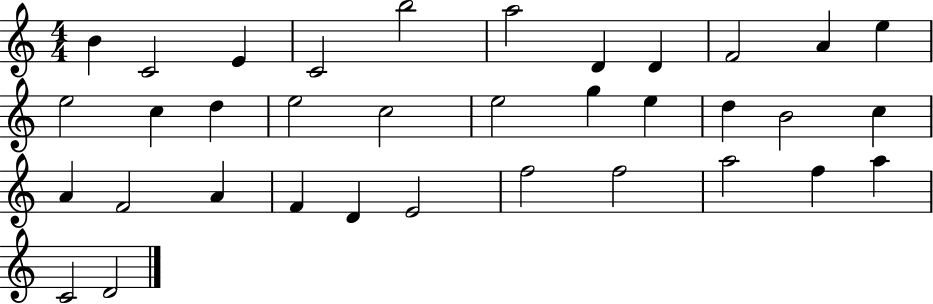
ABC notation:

X:1
T:
M:4/4
L:1/8
K:C
B2 C4 E2 | C4 b4 | a4 D2 D2 | F4 A2 e2 |
e4 c2 d2 | e4 c4 | e4 g2 e2 | d2 B4 c2 |
A2 F4 A2 | F2 D2 E4 | f4 f4 | a4 f2 a2 |
C4 D4 |]